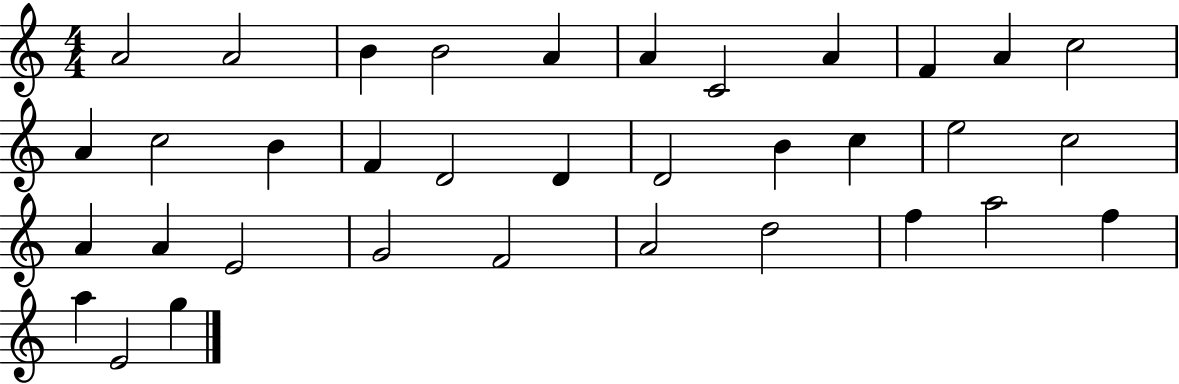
{
  \clef treble
  \numericTimeSignature
  \time 4/4
  \key c \major
  a'2 a'2 | b'4 b'2 a'4 | a'4 c'2 a'4 | f'4 a'4 c''2 | \break a'4 c''2 b'4 | f'4 d'2 d'4 | d'2 b'4 c''4 | e''2 c''2 | \break a'4 a'4 e'2 | g'2 f'2 | a'2 d''2 | f''4 a''2 f''4 | \break a''4 e'2 g''4 | \bar "|."
}